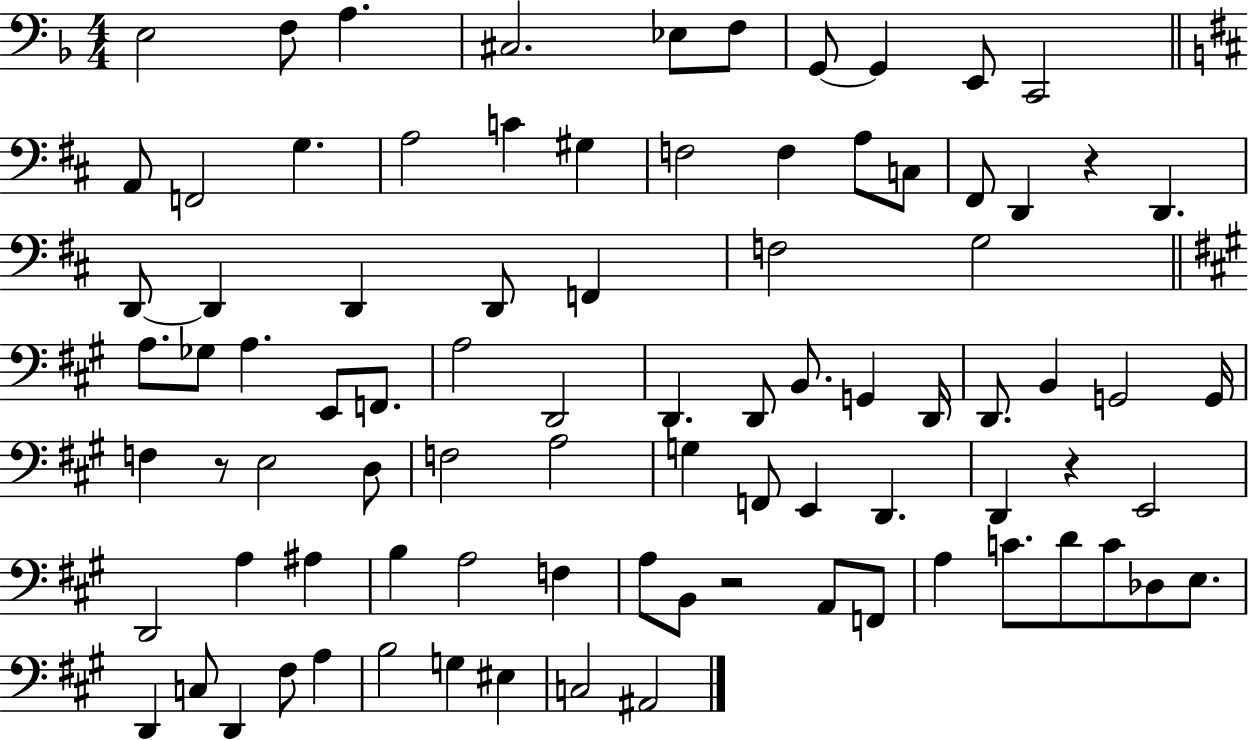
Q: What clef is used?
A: bass